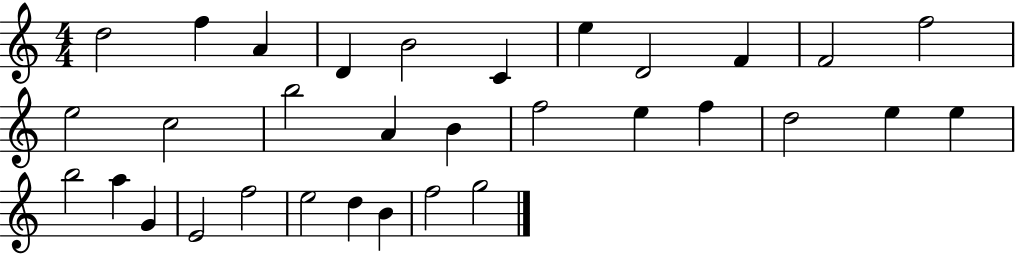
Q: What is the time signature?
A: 4/4